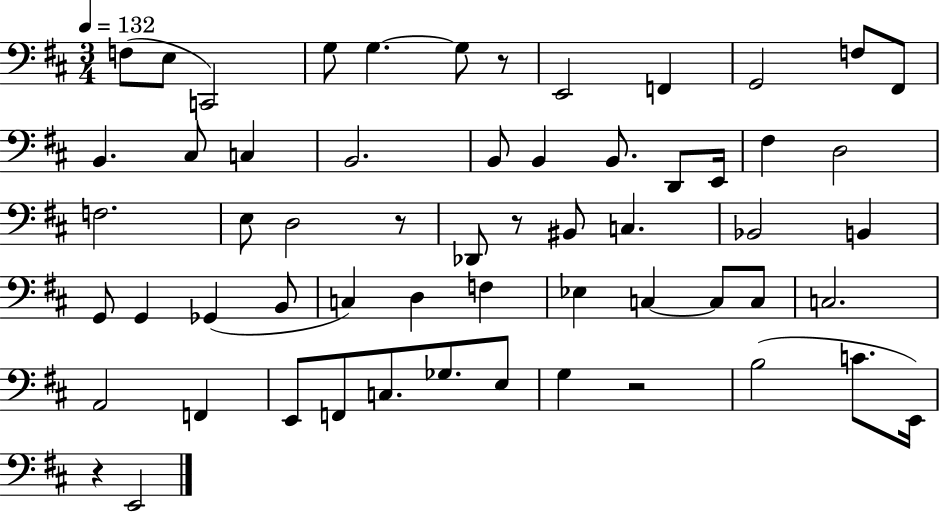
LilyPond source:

{
  \clef bass
  \numericTimeSignature
  \time 3/4
  \key d \major
  \tempo 4 = 132
  f8( e8 c,2) | g8 g4.~ g8 r8 | e,2 f,4 | g,2 f8 fis,8 | \break b,4. cis8 c4 | b,2. | b,8 b,4 b,8. d,8 e,16 | fis4 d2 | \break f2. | e8 d2 r8 | des,8 r8 bis,8 c4. | bes,2 b,4 | \break g,8 g,4 ges,4( b,8 | c4) d4 f4 | ees4 c4~ c8 c8 | c2. | \break a,2 f,4 | e,8 f,8 c8. ges8. e8 | g4 r2 | b2( c'8. e,16) | \break r4 e,2 | \bar "|."
}